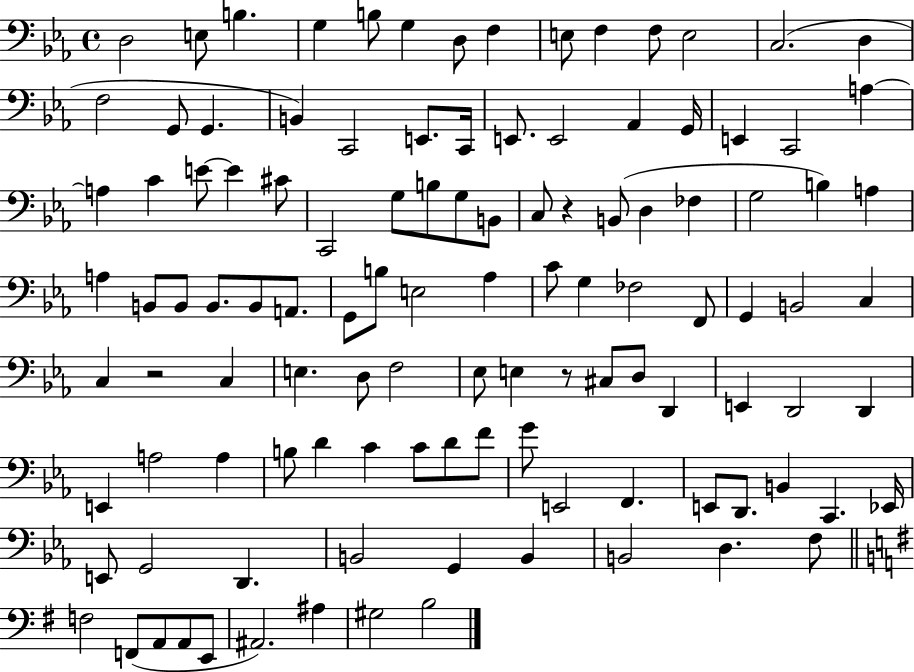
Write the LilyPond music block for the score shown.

{
  \clef bass
  \time 4/4
  \defaultTimeSignature
  \key ees \major
  d2 e8 b4. | g4 b8 g4 d8 f4 | e8 f4 f8 e2 | c2.( d4 | \break f2 g,8 g,4. | b,4) c,2 e,8. c,16 | e,8. e,2 aes,4 g,16 | e,4 c,2 a4~ | \break a4 c'4 e'8~ e'4 cis'8 | c,2 g8 b8 g8 b,8 | c8 r4 b,8( d4 fes4 | g2 b4) a4 | \break a4 b,8 b,8 b,8. b,8 a,8. | g,8 b8 e2 aes4 | c'8 g4 fes2 f,8 | g,4 b,2 c4 | \break c4 r2 c4 | e4. d8 f2 | ees8 e4 r8 cis8 d8 d,4 | e,4 d,2 d,4 | \break e,4 a2 a4 | b8 d'4 c'4 c'8 d'8 f'8 | g'8 e,2 f,4. | e,8 d,8. b,4 c,4. ees,16 | \break e,8 g,2 d,4. | b,2 g,4 b,4 | b,2 d4. f8 | \bar "||" \break \key e \minor f2 f,8( a,8 a,8 e,8 | ais,2.) ais4 | gis2 b2 | \bar "|."
}